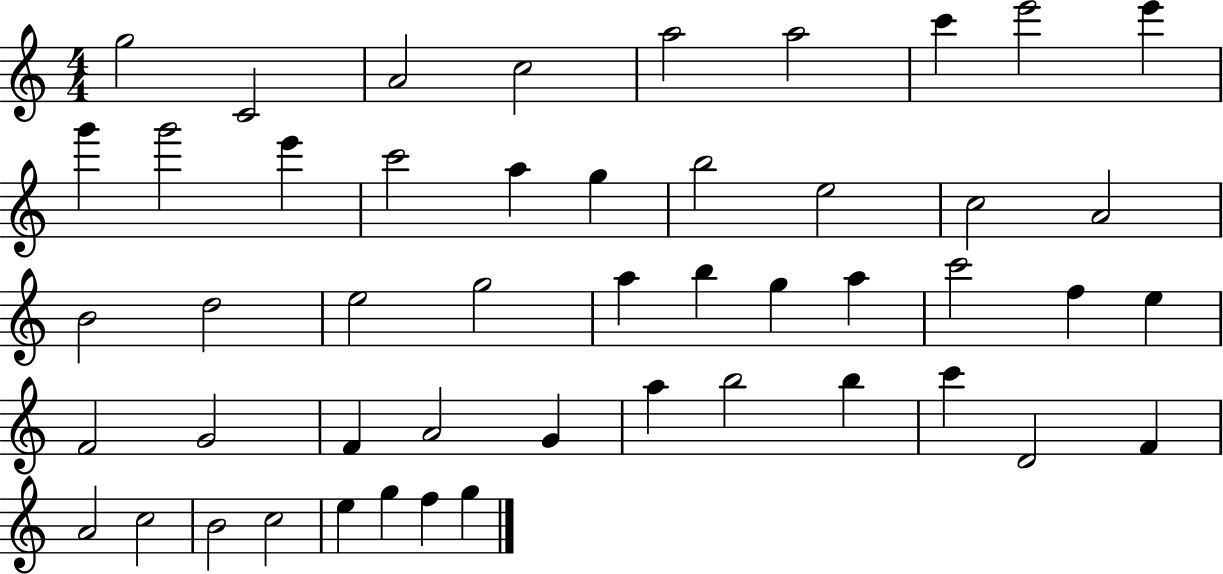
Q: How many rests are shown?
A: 0